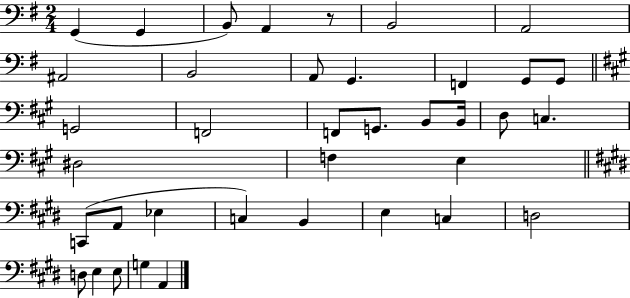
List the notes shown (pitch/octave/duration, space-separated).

G2/q G2/q B2/e A2/q R/e B2/h A2/h A#2/h B2/h A2/e G2/q. F2/q G2/e G2/e G2/h F2/h F2/e G2/e. B2/e B2/s D3/e C3/q. D#3/h F3/q E3/q C2/e A2/e Eb3/q C3/q B2/q E3/q C3/q D3/h D3/e E3/q E3/e G3/q A2/q